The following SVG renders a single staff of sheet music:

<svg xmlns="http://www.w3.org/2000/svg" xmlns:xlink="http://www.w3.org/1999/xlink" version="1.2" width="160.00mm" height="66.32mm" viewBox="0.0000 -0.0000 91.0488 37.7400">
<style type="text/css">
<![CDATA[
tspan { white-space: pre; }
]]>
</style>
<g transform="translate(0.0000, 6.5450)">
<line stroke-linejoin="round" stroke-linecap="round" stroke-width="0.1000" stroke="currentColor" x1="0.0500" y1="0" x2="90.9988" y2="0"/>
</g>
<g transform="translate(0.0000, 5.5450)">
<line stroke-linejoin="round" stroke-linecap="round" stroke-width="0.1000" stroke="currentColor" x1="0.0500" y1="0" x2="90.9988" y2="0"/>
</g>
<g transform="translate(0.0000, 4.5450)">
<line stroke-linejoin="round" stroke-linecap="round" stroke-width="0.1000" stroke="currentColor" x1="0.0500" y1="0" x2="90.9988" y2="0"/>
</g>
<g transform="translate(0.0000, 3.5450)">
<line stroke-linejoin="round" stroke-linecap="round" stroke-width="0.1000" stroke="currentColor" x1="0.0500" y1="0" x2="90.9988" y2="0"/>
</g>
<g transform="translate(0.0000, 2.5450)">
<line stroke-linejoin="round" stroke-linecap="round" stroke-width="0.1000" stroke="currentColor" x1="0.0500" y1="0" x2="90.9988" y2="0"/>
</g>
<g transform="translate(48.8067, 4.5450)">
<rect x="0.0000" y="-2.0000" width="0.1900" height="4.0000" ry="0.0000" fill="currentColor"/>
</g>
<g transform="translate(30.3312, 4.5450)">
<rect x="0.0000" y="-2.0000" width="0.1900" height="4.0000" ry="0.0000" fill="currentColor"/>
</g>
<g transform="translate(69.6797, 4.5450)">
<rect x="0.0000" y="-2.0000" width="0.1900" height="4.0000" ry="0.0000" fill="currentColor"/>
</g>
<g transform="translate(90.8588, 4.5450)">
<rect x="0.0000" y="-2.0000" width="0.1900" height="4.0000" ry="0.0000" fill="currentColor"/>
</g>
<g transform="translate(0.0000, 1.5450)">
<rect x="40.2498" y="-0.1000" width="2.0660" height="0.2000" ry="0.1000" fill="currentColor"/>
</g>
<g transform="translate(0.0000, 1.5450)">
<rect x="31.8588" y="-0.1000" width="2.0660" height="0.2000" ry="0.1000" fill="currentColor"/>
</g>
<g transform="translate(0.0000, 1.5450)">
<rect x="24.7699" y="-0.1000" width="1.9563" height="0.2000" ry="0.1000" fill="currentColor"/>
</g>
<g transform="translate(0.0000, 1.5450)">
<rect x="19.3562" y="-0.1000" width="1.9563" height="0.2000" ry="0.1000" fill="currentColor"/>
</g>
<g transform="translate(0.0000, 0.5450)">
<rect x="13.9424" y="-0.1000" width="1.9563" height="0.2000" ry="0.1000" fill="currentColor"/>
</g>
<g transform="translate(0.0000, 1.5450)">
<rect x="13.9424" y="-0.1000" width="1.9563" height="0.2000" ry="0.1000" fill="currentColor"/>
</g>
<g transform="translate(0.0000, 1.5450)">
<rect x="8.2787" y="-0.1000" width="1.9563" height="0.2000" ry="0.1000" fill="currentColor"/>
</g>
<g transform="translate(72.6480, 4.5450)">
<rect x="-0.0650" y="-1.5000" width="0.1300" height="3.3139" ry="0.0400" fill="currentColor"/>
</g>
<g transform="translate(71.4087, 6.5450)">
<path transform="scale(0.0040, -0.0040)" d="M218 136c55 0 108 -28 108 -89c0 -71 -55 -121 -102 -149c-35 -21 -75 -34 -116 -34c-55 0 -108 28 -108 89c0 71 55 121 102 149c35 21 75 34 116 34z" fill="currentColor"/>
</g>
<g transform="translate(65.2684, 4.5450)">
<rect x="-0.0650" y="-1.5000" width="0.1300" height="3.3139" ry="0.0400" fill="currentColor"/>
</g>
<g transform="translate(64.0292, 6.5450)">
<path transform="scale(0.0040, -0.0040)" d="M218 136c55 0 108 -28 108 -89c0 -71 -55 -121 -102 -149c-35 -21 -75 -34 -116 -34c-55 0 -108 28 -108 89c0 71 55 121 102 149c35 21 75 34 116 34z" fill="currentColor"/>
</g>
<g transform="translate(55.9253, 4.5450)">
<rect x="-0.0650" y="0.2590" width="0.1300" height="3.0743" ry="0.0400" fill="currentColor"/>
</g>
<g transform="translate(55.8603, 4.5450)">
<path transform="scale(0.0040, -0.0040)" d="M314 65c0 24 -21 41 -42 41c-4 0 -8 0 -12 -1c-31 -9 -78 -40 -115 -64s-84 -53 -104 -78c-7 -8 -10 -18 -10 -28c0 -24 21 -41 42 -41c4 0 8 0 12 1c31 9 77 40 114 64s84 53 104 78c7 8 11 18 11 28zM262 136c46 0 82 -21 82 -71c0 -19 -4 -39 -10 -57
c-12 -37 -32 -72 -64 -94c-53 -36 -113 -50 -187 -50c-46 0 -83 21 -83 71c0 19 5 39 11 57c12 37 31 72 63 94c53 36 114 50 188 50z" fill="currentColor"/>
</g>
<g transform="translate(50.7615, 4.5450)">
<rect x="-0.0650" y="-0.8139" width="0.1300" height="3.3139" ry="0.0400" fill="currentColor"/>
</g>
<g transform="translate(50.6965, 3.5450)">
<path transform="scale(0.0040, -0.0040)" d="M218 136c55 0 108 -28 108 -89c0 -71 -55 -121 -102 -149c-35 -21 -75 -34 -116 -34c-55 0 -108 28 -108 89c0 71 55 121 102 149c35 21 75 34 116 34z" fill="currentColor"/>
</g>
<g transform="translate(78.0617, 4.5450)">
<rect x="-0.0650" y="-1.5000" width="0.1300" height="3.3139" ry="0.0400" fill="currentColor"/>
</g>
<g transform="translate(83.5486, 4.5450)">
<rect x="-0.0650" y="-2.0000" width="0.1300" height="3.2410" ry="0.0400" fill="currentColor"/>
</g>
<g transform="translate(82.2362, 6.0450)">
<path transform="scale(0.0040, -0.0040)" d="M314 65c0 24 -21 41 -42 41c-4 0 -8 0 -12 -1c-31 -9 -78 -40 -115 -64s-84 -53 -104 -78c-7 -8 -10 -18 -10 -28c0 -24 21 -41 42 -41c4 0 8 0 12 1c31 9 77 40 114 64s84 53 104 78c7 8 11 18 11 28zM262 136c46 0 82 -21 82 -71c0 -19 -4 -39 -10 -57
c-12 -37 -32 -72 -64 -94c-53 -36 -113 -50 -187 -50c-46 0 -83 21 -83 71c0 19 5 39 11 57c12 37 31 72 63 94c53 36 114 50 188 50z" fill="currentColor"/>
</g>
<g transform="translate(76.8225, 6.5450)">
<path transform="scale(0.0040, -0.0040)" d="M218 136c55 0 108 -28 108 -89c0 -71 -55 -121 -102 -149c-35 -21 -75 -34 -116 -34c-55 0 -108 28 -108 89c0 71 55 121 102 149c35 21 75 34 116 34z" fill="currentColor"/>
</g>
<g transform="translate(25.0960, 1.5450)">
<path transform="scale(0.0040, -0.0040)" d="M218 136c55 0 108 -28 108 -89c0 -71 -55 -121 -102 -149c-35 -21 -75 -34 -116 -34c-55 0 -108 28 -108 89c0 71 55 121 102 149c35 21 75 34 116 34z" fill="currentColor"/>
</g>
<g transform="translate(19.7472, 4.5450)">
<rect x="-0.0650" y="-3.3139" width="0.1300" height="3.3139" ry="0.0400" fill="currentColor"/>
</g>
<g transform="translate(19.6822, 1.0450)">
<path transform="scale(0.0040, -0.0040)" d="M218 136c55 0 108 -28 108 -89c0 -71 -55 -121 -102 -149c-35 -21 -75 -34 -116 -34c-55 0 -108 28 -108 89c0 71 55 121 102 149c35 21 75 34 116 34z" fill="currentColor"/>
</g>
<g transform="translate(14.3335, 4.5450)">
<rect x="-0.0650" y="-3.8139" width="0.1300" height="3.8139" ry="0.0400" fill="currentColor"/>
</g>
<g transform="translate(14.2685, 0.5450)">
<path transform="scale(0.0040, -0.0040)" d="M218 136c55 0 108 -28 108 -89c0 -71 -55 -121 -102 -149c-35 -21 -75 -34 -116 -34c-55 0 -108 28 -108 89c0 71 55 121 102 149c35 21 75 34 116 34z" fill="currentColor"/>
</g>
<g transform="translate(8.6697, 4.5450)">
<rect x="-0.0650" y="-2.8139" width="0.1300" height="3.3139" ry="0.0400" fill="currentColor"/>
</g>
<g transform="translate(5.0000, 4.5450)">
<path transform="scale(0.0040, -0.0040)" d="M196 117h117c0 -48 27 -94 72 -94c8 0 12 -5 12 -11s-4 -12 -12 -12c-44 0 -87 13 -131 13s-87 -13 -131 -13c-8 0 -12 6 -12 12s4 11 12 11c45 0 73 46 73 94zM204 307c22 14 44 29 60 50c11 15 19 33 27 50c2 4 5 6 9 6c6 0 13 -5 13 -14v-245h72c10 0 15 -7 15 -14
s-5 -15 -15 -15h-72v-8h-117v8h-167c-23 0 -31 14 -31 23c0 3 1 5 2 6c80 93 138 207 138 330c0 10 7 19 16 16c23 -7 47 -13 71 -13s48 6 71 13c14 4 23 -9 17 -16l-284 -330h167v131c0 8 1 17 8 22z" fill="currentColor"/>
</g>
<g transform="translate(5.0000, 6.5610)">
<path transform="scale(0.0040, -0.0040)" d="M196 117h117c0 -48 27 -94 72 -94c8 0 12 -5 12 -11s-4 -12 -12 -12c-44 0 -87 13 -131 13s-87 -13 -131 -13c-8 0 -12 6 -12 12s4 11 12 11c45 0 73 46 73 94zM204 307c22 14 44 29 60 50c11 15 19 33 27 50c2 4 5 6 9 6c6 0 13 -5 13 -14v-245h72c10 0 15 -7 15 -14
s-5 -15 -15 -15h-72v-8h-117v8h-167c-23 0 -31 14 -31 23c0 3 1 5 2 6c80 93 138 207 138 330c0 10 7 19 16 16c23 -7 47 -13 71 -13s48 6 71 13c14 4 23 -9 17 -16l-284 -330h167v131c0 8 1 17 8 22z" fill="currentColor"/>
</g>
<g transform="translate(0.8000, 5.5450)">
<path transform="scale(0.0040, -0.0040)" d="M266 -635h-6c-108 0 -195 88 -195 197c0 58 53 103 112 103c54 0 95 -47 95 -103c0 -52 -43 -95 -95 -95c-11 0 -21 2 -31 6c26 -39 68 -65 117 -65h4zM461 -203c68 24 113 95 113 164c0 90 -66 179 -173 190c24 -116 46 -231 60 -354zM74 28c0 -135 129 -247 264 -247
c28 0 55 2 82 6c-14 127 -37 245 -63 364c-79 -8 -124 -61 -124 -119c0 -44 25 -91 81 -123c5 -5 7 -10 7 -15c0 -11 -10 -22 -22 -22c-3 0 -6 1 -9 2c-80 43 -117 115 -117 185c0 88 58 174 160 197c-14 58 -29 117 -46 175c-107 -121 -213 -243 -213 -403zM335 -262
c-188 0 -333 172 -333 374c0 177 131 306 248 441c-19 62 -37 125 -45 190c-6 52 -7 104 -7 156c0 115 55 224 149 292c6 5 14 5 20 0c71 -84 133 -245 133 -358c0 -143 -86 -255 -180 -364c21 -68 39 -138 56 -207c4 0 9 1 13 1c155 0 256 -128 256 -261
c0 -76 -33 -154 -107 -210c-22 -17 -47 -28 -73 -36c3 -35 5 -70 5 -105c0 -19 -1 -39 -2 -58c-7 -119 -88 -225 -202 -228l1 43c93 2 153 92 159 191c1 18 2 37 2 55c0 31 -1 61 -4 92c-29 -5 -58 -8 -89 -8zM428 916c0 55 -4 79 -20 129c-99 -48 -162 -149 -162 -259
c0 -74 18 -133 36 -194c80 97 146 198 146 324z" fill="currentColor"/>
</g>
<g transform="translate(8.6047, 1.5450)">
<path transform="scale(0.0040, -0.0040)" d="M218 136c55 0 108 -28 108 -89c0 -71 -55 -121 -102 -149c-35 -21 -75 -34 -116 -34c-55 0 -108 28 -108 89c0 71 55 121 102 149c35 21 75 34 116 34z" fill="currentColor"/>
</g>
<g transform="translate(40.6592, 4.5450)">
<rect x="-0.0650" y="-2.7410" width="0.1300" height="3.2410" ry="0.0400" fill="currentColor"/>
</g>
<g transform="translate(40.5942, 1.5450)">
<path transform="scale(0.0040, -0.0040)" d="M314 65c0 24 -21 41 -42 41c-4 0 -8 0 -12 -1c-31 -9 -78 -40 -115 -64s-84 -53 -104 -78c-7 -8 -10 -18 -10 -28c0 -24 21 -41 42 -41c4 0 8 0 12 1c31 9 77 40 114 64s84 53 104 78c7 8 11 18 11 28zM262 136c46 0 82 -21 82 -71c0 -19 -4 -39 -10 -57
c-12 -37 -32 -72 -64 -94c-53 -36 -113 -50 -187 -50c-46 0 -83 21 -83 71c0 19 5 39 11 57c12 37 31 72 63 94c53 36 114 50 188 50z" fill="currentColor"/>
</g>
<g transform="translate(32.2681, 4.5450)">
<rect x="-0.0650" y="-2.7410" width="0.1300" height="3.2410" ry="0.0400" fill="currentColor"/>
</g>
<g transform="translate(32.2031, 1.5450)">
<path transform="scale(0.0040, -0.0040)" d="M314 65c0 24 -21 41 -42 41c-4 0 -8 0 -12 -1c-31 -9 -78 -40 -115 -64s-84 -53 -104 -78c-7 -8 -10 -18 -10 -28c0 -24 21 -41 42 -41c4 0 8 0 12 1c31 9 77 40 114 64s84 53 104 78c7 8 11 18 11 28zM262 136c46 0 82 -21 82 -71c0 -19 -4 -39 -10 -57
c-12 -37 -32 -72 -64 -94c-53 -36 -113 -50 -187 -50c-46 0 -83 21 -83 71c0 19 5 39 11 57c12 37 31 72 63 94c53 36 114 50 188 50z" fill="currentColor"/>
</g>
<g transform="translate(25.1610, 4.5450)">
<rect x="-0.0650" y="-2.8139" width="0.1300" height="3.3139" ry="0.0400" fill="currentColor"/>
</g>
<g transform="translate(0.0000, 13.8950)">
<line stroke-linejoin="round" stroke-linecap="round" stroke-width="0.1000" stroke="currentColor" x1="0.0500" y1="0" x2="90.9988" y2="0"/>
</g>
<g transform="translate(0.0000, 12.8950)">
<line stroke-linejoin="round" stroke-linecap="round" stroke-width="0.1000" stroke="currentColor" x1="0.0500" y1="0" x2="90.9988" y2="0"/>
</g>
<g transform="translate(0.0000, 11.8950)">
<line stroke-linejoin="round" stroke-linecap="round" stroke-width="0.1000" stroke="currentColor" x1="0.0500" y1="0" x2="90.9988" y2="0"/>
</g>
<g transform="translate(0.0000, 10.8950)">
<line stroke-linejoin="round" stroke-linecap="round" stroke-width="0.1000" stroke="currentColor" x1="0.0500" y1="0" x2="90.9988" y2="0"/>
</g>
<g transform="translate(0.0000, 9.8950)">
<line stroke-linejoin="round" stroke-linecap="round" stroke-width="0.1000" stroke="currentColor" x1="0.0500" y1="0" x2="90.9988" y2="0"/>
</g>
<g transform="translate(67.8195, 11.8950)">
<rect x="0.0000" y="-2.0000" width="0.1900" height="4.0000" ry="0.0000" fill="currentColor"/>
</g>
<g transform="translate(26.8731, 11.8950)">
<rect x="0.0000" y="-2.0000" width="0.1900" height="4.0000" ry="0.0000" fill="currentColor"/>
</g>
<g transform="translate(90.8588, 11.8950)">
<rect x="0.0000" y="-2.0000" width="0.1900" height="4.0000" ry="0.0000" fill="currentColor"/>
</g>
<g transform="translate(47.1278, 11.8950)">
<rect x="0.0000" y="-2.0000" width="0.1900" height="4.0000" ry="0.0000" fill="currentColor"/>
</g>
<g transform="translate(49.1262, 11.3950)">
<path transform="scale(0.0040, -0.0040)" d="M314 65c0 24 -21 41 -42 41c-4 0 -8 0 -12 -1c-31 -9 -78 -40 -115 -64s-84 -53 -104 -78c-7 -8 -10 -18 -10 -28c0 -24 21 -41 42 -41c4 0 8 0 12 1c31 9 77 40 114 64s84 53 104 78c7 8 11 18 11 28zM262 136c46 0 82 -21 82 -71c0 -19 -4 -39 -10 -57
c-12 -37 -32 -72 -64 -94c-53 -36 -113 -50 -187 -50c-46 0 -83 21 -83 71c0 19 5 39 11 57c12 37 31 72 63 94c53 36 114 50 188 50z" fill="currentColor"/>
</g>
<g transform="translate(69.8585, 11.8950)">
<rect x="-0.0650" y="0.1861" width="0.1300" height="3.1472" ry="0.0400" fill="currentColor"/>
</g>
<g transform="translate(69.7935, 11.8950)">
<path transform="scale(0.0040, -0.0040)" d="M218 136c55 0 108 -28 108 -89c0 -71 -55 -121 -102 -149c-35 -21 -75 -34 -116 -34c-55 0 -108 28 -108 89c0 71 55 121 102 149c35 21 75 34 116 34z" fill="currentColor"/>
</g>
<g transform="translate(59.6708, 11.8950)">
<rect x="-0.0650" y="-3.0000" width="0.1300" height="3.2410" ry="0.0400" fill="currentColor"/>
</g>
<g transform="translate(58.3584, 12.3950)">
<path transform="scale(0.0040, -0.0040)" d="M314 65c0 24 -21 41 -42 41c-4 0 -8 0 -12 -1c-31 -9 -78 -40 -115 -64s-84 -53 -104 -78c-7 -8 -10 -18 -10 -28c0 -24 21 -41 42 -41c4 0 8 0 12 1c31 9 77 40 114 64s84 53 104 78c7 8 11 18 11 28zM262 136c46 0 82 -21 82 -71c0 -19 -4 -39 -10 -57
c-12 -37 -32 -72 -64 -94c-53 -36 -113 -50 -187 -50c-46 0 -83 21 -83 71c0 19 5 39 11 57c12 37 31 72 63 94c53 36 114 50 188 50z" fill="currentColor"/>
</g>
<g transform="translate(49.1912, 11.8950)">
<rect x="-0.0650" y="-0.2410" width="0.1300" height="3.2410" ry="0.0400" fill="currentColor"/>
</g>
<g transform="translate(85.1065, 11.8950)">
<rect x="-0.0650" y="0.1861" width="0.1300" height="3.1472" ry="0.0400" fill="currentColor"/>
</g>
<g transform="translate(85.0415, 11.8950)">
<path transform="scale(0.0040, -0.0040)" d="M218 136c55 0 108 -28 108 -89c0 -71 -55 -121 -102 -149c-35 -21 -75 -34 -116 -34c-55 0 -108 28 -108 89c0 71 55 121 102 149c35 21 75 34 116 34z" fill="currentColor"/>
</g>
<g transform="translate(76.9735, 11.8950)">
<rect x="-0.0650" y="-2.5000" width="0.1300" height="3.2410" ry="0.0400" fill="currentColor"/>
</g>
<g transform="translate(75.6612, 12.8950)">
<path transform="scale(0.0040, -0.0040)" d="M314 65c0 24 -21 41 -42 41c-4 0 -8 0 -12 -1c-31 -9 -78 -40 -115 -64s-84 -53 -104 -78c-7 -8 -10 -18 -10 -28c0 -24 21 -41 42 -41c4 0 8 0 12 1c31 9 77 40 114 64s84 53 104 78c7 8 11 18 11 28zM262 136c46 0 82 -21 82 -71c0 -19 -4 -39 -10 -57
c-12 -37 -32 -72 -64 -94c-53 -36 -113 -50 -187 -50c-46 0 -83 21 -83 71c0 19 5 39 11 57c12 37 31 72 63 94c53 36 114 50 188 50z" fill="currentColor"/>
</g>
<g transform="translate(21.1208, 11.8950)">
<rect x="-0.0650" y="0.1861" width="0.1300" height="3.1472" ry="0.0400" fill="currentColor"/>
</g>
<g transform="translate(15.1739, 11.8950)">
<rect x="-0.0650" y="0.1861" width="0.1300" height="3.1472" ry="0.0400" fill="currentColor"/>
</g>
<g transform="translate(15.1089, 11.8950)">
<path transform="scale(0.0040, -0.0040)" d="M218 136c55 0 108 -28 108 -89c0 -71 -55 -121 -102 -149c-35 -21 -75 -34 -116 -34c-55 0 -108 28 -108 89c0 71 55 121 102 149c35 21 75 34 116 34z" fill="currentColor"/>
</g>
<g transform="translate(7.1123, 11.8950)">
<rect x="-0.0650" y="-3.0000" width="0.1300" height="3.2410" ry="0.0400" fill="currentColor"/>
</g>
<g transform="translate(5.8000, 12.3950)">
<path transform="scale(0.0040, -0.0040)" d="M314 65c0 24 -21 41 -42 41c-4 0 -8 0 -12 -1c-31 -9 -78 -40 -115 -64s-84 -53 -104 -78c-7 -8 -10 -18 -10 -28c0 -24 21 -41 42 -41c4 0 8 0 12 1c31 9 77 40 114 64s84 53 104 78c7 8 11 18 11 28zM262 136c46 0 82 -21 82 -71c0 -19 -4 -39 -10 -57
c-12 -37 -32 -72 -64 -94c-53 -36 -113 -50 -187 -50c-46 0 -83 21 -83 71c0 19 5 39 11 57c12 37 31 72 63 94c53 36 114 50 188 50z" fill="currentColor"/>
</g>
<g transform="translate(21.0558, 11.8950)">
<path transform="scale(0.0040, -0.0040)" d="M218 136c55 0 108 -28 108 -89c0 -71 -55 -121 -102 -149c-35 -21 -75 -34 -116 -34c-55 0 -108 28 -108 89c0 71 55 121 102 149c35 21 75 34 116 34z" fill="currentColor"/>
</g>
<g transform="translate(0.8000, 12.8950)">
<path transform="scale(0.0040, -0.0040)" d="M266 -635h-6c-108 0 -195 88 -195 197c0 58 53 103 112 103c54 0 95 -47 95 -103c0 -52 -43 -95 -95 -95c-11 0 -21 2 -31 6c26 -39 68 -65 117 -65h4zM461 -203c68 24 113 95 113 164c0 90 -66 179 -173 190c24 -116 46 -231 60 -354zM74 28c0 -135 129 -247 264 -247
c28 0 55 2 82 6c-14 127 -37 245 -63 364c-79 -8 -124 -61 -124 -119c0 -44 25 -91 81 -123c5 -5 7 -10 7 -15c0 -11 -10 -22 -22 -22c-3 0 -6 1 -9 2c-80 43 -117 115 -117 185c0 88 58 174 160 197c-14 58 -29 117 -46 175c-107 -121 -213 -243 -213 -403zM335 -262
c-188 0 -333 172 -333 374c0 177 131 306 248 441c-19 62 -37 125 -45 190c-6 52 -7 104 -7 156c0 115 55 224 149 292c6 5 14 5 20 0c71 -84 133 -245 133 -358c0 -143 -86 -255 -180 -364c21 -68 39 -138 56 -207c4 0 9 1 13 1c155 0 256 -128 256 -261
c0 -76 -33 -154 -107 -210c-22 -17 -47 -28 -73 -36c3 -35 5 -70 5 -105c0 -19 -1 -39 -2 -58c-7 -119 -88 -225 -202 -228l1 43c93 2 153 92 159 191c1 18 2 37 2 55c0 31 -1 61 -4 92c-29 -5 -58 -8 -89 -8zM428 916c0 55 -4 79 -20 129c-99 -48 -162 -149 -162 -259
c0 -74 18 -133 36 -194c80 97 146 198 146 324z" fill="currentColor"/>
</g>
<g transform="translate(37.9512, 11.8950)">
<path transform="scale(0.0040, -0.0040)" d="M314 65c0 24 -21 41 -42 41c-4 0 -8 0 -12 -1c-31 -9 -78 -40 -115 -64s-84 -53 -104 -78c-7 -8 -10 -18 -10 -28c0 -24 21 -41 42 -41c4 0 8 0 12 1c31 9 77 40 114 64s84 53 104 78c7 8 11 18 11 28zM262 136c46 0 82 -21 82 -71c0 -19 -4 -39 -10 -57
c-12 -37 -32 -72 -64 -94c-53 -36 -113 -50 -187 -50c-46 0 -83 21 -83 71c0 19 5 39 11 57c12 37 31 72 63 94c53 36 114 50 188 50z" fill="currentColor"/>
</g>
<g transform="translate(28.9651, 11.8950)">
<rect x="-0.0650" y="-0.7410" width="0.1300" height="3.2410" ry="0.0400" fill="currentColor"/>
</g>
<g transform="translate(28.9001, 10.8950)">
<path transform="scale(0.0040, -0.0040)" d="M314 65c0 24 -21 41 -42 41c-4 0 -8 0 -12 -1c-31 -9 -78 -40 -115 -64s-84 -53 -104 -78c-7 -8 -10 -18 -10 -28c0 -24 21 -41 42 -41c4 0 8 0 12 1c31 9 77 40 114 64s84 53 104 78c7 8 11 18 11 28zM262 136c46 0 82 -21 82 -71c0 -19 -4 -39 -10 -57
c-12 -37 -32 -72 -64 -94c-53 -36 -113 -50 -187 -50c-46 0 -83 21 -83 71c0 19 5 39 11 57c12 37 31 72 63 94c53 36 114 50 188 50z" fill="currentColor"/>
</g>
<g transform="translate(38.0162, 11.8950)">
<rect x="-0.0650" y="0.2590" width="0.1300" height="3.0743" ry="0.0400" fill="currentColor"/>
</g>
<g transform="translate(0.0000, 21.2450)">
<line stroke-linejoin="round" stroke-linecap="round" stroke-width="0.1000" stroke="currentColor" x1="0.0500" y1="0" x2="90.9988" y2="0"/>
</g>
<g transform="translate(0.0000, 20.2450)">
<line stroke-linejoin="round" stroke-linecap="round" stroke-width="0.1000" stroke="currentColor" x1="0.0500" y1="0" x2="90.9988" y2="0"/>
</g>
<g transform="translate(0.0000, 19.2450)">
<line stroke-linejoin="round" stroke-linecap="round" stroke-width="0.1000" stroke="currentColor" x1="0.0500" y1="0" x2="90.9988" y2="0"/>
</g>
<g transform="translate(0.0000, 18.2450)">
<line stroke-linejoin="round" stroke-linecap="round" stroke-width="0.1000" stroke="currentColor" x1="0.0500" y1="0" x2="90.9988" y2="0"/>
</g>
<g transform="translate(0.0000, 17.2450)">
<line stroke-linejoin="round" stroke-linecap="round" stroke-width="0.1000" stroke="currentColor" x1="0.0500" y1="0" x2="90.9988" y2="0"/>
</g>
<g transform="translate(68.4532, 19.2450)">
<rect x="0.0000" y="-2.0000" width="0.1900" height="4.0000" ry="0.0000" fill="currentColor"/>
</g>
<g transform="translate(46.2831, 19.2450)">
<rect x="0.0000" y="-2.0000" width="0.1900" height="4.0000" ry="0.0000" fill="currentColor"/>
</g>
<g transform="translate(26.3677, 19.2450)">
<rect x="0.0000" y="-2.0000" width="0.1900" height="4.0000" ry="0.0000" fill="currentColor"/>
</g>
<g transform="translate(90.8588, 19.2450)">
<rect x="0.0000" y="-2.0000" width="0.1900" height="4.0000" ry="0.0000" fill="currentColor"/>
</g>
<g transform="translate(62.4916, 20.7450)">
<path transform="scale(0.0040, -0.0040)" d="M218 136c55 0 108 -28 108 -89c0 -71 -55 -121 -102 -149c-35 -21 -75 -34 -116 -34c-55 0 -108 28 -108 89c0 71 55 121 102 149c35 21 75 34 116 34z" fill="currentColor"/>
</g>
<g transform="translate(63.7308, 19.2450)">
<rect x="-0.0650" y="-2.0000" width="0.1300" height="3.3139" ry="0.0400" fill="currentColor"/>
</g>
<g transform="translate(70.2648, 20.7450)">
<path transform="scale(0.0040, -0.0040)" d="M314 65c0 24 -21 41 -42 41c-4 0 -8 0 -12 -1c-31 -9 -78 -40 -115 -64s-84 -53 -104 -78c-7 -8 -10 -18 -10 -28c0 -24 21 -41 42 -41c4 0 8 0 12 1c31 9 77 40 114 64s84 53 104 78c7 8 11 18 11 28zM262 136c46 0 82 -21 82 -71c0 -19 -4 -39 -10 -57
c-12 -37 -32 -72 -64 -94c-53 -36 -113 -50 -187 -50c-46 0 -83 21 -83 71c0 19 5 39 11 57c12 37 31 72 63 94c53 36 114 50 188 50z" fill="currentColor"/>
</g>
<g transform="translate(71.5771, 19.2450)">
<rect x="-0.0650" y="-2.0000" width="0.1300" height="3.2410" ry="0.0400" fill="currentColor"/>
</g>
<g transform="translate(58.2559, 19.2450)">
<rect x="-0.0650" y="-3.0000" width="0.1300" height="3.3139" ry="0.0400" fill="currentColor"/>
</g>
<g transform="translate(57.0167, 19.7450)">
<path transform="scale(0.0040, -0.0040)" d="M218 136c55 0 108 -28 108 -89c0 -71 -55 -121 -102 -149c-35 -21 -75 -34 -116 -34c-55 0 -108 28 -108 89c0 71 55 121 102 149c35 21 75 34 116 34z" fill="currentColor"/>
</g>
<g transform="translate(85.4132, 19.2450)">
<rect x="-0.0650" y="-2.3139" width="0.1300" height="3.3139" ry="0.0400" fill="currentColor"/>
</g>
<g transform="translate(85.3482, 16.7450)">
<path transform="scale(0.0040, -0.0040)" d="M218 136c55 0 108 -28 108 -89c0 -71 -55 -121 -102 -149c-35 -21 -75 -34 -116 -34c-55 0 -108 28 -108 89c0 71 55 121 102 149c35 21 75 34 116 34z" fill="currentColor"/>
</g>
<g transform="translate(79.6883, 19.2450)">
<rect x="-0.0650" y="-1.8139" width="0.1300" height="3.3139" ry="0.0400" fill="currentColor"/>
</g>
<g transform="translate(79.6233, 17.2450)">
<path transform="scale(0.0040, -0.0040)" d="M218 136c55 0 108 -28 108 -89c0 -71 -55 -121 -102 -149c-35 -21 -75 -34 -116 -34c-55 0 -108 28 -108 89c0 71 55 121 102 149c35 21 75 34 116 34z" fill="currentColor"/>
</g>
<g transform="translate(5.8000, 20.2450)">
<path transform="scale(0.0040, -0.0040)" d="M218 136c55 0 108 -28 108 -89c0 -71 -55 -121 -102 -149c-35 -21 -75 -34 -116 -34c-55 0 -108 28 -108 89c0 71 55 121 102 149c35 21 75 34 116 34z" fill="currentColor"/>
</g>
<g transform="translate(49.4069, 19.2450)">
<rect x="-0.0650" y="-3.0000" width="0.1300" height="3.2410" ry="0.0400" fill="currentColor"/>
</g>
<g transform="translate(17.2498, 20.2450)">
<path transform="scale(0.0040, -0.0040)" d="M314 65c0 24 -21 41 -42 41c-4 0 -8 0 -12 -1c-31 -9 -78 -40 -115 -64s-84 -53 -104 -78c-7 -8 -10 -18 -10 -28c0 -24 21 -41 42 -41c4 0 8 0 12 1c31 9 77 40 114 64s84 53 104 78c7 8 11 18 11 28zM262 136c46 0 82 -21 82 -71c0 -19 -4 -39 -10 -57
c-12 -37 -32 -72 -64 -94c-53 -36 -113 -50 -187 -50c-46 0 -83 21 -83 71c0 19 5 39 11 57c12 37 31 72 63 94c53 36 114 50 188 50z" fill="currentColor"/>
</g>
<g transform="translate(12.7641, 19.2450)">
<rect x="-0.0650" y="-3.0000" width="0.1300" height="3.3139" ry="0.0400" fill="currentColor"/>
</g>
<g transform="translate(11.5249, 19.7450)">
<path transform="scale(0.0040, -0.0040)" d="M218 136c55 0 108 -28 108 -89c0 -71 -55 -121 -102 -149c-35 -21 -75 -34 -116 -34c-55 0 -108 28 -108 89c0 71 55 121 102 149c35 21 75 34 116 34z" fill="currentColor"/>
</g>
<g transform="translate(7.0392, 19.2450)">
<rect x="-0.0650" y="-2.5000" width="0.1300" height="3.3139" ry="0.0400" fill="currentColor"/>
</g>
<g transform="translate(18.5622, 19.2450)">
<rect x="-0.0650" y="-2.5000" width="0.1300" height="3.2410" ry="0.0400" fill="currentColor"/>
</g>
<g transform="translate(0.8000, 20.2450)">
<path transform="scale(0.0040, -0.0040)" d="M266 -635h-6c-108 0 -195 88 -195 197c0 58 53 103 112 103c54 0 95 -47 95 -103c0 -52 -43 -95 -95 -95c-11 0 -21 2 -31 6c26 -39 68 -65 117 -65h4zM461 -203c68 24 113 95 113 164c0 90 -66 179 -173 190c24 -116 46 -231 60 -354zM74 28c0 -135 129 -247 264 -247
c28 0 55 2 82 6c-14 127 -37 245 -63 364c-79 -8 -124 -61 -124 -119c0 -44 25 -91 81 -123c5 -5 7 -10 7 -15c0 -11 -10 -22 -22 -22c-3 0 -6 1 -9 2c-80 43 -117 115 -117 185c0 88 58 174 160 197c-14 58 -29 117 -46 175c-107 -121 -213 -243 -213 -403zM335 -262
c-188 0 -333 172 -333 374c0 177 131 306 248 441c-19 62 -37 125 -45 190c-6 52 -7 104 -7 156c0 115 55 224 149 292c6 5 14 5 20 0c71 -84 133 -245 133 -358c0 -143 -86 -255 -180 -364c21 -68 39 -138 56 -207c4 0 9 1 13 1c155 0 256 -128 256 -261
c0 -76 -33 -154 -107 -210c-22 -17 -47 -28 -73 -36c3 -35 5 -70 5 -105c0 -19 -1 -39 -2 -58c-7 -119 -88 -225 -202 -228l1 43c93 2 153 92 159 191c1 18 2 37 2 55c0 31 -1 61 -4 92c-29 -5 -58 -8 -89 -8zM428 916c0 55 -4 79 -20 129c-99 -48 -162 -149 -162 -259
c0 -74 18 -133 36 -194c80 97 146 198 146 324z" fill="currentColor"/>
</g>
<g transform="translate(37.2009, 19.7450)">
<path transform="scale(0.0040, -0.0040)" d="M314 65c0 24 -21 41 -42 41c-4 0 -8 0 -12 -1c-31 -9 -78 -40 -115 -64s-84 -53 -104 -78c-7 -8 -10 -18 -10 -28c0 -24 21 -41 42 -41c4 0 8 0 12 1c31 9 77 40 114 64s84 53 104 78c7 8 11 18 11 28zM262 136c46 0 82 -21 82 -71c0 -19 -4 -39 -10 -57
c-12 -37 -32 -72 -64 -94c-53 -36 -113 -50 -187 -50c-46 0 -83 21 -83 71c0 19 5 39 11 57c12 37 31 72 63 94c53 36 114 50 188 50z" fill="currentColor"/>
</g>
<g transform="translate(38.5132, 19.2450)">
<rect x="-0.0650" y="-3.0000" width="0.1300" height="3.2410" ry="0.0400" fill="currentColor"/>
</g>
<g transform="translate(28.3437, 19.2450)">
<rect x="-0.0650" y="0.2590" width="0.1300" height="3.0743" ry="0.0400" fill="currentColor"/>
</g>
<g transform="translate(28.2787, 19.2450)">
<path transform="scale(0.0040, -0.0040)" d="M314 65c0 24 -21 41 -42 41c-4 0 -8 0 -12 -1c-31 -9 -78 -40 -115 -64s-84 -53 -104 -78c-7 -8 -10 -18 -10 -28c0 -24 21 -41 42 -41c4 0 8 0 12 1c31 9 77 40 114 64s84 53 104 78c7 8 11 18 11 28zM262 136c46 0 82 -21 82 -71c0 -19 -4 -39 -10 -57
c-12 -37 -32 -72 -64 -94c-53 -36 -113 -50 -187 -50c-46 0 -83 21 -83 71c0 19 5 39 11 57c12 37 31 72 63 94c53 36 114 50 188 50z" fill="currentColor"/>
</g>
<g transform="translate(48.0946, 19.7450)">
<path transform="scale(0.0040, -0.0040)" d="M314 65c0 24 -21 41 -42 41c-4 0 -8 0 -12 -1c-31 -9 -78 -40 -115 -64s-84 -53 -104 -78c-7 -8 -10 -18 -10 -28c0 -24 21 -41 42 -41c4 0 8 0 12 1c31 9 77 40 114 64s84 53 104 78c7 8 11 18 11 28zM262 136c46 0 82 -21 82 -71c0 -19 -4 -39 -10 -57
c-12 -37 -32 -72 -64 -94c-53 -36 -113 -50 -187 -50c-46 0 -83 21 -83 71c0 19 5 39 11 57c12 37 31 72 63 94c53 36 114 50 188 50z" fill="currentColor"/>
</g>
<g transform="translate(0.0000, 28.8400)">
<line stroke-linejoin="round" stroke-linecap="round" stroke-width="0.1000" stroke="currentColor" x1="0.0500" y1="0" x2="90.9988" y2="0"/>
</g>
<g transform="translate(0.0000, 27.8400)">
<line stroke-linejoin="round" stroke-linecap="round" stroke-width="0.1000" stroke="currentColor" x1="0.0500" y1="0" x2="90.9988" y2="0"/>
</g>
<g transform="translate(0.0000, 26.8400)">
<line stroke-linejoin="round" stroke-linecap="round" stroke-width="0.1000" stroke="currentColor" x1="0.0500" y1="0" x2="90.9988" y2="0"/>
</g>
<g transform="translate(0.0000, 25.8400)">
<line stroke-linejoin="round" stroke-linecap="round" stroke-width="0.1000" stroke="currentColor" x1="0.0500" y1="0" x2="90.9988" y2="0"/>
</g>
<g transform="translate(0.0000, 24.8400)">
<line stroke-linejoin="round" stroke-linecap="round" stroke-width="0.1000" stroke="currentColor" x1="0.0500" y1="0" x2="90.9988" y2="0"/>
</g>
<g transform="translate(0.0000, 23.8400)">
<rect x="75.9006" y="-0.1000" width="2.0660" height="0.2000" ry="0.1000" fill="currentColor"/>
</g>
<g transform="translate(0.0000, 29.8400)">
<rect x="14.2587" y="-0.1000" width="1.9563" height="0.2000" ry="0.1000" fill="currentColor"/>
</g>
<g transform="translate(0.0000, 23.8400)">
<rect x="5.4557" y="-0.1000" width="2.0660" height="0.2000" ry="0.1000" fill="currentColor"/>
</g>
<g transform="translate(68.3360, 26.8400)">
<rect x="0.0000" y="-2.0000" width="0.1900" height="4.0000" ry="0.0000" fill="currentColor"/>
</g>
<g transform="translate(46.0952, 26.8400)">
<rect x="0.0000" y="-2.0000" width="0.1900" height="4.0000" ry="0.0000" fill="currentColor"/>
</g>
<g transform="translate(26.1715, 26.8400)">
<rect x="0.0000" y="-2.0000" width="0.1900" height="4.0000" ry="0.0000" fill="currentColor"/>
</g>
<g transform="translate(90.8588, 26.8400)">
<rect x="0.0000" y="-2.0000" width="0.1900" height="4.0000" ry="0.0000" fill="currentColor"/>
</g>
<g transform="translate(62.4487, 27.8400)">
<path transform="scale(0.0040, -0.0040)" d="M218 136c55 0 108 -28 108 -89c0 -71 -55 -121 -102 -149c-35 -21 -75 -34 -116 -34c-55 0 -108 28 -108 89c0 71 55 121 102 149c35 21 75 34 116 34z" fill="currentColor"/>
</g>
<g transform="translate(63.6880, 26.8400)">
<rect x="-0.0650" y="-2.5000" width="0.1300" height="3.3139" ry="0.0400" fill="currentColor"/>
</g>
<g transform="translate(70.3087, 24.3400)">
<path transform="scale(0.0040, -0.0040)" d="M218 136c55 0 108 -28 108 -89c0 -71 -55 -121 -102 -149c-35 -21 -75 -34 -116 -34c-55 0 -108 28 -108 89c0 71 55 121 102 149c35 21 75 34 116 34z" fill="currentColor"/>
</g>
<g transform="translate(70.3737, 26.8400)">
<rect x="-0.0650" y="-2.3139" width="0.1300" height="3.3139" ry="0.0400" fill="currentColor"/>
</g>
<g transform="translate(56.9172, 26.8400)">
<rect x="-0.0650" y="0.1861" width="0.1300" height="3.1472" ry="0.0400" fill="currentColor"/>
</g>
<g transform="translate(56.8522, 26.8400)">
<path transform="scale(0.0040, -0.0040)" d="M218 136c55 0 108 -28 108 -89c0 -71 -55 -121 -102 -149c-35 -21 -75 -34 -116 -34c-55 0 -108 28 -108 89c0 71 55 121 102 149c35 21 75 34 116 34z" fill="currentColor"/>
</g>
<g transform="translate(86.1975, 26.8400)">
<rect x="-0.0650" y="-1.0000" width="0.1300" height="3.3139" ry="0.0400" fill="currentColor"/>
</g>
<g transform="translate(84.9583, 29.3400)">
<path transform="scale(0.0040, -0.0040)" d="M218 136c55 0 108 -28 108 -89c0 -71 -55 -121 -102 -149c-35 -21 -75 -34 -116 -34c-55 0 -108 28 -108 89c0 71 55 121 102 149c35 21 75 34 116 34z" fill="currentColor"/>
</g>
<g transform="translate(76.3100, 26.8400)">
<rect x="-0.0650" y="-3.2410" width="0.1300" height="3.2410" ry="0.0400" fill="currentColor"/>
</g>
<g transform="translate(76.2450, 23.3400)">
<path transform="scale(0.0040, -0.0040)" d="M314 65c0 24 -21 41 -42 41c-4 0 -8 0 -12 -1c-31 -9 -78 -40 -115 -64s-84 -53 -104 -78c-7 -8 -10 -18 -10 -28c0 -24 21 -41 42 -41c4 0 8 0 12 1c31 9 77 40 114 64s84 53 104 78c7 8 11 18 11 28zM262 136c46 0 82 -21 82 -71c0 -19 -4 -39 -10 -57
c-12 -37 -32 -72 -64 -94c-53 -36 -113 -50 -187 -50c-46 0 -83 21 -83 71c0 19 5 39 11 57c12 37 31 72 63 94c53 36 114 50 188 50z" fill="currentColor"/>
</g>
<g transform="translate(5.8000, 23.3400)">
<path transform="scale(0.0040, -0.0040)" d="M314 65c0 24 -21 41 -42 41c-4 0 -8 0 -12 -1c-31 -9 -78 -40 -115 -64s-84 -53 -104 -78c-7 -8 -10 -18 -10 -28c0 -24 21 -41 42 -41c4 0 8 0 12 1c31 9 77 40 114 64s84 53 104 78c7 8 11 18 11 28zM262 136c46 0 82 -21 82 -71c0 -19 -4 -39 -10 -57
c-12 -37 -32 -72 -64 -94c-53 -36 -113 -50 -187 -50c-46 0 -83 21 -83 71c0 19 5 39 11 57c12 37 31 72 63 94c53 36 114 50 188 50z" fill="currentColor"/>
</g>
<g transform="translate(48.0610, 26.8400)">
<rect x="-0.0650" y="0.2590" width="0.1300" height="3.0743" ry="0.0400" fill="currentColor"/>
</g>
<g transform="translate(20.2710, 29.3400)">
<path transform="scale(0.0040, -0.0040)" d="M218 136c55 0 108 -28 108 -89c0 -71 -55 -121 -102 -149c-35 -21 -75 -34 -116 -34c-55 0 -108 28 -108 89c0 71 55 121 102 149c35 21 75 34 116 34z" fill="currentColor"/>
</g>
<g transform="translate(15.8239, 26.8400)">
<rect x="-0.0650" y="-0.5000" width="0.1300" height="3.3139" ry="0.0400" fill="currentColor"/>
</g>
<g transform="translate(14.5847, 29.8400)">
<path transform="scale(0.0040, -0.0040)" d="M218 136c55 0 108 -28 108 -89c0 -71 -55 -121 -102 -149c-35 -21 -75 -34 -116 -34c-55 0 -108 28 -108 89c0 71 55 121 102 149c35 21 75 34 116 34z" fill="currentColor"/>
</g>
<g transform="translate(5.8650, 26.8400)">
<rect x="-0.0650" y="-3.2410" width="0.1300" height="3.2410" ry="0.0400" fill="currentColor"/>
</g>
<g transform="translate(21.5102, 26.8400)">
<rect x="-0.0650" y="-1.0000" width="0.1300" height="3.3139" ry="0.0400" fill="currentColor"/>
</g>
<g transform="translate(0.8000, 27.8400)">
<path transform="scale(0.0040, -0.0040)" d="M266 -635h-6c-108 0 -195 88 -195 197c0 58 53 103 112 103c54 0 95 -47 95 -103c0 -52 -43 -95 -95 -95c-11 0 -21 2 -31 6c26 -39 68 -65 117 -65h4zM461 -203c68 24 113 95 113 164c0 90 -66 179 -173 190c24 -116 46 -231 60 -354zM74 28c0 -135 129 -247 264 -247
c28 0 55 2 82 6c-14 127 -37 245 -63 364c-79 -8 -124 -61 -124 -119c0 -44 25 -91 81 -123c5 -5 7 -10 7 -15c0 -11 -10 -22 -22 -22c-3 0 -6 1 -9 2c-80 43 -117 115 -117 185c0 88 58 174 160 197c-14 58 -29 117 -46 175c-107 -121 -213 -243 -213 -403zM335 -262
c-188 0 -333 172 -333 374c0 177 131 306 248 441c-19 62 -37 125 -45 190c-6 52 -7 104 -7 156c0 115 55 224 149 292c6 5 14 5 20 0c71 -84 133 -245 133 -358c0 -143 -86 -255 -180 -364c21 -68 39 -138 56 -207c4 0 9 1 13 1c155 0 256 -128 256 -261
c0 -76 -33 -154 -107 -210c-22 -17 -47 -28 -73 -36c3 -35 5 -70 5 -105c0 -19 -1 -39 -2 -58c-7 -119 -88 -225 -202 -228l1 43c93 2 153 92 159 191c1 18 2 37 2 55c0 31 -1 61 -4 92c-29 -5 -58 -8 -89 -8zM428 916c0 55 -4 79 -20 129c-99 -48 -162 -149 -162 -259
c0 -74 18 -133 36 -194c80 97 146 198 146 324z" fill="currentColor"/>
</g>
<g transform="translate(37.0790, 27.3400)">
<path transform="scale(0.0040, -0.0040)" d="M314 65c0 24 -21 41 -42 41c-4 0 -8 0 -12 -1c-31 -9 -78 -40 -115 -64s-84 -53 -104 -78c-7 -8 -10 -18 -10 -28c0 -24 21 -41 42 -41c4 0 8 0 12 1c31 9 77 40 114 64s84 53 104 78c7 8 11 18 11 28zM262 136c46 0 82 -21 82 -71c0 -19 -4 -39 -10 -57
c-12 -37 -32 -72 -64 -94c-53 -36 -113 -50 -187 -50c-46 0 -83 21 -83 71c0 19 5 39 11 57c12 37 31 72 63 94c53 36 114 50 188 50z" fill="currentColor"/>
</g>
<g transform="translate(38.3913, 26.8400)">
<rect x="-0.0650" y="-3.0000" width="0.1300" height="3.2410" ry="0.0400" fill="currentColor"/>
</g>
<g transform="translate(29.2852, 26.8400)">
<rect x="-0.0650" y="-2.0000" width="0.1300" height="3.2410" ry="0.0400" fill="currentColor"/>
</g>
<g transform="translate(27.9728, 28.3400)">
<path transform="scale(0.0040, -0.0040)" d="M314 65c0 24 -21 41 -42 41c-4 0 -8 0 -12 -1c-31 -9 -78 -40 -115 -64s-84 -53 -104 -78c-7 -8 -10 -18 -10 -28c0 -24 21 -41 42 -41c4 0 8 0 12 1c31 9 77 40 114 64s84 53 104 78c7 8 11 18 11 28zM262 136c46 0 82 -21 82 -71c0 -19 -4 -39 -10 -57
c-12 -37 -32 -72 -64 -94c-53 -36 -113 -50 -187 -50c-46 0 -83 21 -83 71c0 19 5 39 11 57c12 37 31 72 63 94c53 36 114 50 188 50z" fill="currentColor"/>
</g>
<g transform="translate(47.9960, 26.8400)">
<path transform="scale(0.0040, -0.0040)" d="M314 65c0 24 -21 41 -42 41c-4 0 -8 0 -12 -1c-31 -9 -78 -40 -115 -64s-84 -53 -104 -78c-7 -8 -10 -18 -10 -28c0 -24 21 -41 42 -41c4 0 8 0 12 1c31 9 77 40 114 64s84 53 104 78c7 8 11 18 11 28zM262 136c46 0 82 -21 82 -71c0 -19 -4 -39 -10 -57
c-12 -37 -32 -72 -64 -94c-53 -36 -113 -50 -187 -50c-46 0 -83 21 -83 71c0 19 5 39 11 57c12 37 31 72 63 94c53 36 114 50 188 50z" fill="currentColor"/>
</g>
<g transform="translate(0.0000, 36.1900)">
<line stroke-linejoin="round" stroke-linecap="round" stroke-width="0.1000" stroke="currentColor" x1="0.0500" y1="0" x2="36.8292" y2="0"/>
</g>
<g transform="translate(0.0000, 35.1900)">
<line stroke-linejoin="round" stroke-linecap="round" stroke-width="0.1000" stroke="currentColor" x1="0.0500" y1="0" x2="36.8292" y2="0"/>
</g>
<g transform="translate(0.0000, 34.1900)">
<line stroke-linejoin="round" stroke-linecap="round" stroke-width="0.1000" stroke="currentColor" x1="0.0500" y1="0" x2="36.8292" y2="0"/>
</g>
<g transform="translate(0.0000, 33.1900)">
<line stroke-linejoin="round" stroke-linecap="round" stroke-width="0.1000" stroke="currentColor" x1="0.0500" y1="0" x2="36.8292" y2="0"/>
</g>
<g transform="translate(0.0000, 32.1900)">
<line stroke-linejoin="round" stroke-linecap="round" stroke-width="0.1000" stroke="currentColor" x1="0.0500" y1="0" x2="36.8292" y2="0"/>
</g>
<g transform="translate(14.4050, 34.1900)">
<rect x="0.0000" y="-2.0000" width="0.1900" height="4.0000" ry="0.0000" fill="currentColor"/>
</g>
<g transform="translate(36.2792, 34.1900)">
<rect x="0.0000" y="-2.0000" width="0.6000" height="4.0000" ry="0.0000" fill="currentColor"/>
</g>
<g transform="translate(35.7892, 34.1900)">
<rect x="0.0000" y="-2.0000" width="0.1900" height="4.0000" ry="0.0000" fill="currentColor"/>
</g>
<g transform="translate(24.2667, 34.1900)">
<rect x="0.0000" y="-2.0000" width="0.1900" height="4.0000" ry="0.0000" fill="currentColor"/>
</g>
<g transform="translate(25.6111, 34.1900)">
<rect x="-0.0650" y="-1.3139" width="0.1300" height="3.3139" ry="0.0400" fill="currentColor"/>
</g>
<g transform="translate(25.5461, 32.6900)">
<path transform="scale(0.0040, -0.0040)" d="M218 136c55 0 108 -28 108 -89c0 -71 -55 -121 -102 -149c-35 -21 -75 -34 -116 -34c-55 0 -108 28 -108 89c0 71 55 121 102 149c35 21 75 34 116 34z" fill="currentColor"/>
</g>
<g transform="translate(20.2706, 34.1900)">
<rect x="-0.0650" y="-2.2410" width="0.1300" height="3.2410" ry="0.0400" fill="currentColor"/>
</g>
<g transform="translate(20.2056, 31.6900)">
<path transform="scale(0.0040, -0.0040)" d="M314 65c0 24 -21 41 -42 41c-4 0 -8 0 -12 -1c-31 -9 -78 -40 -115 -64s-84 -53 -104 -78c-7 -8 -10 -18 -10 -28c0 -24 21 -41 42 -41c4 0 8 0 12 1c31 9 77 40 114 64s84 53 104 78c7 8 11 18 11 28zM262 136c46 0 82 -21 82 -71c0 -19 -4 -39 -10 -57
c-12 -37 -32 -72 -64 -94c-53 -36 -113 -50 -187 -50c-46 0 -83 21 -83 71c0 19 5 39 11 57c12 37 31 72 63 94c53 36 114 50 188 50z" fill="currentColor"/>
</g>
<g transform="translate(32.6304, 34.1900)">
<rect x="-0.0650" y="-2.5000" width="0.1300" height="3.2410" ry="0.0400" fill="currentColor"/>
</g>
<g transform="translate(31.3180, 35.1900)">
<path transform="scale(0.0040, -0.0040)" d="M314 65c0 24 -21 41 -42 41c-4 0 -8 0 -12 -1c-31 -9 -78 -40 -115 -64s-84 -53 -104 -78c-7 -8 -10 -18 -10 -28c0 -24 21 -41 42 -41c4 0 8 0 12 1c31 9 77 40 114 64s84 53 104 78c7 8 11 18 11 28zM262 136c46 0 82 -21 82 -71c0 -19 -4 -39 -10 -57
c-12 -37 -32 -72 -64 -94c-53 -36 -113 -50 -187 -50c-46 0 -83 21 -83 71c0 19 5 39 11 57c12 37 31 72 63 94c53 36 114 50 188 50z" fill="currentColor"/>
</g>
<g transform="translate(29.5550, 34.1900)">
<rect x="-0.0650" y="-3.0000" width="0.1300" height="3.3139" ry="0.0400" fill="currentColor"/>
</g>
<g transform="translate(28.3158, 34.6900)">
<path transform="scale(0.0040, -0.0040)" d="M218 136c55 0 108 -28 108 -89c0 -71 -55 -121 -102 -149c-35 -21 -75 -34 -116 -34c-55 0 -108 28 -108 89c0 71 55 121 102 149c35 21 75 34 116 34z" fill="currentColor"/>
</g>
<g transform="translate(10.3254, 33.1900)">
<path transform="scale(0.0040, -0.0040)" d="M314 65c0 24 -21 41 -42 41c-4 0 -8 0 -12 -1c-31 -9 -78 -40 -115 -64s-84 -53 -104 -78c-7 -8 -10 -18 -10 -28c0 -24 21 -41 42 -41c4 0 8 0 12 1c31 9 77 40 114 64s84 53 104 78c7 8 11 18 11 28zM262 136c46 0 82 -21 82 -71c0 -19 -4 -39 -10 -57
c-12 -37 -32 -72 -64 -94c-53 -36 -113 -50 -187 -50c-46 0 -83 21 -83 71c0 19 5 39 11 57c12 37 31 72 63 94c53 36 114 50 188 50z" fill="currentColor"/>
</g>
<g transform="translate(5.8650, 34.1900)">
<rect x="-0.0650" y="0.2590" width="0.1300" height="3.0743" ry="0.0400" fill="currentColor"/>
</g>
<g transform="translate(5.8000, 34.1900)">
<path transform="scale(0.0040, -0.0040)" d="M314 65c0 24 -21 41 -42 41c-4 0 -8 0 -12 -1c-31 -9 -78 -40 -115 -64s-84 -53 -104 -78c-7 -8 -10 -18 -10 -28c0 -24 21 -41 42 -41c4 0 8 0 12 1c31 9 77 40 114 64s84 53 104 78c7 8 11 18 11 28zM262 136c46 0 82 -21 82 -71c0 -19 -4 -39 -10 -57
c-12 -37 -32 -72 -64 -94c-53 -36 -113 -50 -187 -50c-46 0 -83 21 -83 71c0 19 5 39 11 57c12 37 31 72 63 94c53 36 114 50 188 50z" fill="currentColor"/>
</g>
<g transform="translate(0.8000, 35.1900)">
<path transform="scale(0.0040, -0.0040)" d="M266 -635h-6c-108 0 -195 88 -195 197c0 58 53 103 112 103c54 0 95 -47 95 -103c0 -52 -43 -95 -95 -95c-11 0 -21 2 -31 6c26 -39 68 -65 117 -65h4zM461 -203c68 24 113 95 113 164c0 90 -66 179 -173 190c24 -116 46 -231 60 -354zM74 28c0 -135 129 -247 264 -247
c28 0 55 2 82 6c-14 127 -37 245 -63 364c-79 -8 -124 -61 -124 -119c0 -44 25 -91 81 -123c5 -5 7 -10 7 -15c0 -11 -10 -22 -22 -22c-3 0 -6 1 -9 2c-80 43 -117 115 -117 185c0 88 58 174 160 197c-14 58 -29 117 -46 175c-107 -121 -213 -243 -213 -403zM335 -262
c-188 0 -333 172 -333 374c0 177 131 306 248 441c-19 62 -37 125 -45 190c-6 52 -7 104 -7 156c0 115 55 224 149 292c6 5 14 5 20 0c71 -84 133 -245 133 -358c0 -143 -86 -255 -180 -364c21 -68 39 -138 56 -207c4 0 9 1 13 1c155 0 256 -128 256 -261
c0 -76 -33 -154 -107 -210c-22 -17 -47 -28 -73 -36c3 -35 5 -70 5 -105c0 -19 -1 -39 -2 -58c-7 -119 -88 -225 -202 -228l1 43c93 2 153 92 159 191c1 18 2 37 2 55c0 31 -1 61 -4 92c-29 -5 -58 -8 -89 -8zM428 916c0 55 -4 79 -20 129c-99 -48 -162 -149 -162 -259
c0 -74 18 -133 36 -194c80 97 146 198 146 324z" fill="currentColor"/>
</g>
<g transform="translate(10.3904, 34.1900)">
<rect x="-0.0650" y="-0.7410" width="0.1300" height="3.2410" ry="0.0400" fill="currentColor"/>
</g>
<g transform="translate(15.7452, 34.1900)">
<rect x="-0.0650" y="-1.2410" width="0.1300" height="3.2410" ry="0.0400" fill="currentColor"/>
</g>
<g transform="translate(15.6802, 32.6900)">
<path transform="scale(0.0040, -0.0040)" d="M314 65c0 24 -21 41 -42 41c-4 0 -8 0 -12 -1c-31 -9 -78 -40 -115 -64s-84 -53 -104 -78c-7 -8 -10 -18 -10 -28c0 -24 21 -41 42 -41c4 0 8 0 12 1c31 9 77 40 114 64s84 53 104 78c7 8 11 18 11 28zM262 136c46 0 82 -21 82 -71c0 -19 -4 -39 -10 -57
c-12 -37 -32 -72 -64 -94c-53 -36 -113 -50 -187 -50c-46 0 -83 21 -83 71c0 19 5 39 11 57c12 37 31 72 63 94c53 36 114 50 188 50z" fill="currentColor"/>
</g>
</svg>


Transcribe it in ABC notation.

X:1
T:
M:4/4
L:1/8
K:C
a2 c'2 b2 a2 | a4 a4 | d2 B4 E2 | E2 E2 F4 |
A4 B2 B2 | d4 B4 | c4 A4 | B2 G4 B2 |
G2 A2 G4 | B4 A4 | A4 A2 F2 | F4 f2 g2 |
b4 C2 D2 | F4 A4 | B4 B2 G2 | g2 b4 D2 |
B4 d4 | e4 g4 | e2 A2 G4 |]